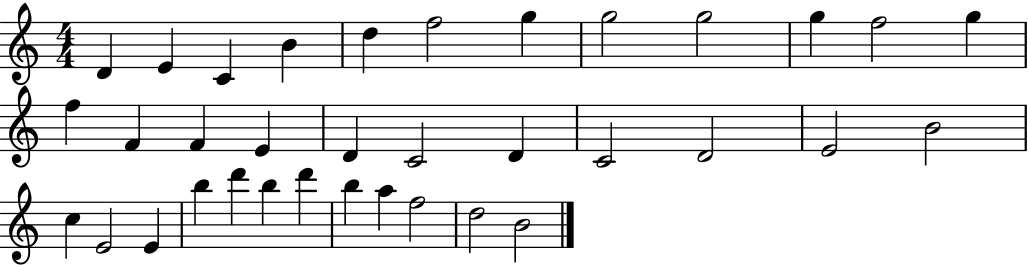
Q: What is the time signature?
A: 4/4